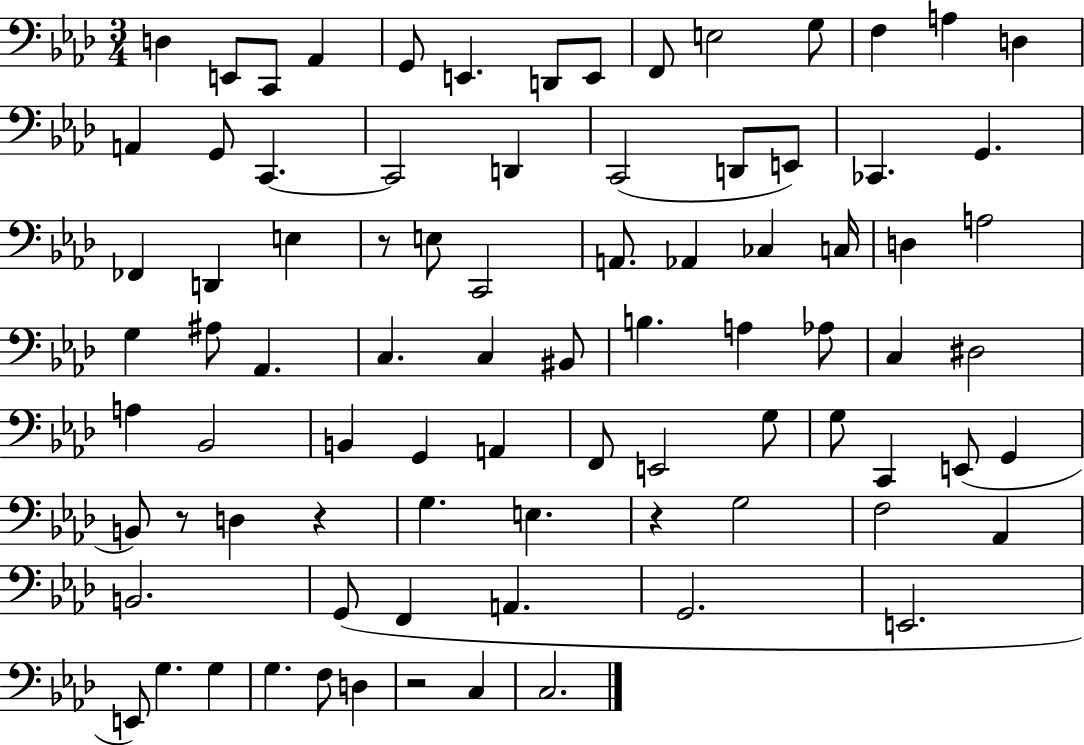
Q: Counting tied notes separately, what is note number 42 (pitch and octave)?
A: B3